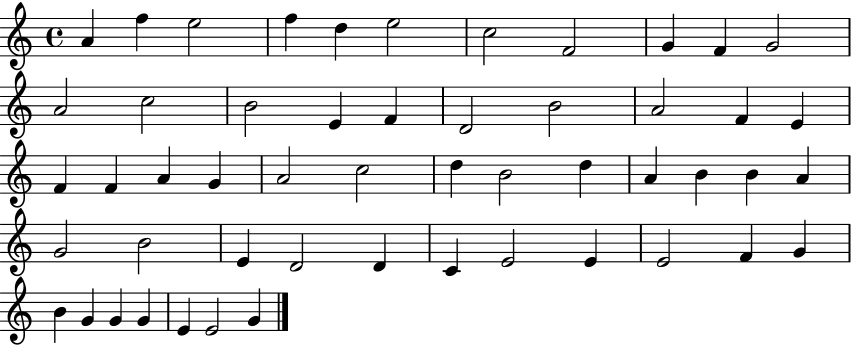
A4/q F5/q E5/h F5/q D5/q E5/h C5/h F4/h G4/q F4/q G4/h A4/h C5/h B4/h E4/q F4/q D4/h B4/h A4/h F4/q E4/q F4/q F4/q A4/q G4/q A4/h C5/h D5/q B4/h D5/q A4/q B4/q B4/q A4/q G4/h B4/h E4/q D4/h D4/q C4/q E4/h E4/q E4/h F4/q G4/q B4/q G4/q G4/q G4/q E4/q E4/h G4/q